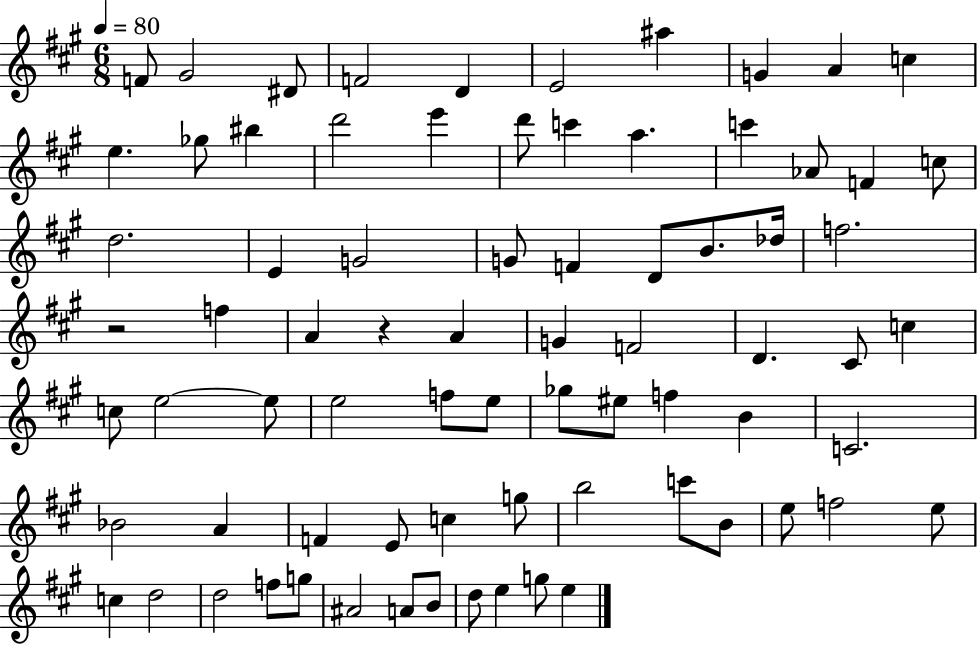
X:1
T:
M:6/8
L:1/8
Q:1/4=80
K:A
=F G4 ^D | =F4 D2 | E4 ^a2 | =G2 A2 =c2 |
e3 _g ^b2 | d'4 e'2 | d' =c'2 a3 | =c'2 _A =F2 =c |
d6 | E2 =G4 | =G =F2 D B3/2 _d/2 | =f6 |
z4 =f2 | A2 z2 A2 | =G2 =F4 | D3 C =c2 |
=c e4- e | e4 =f e | _g ^e =f2 B2 | =C6 |
_B4 A2 | =F2 E =c2 =g | b4 =c' B | e =f4 e |
=c2 d4 | d4 =f =g | ^A4 =A B | d e2 =g e2 |]